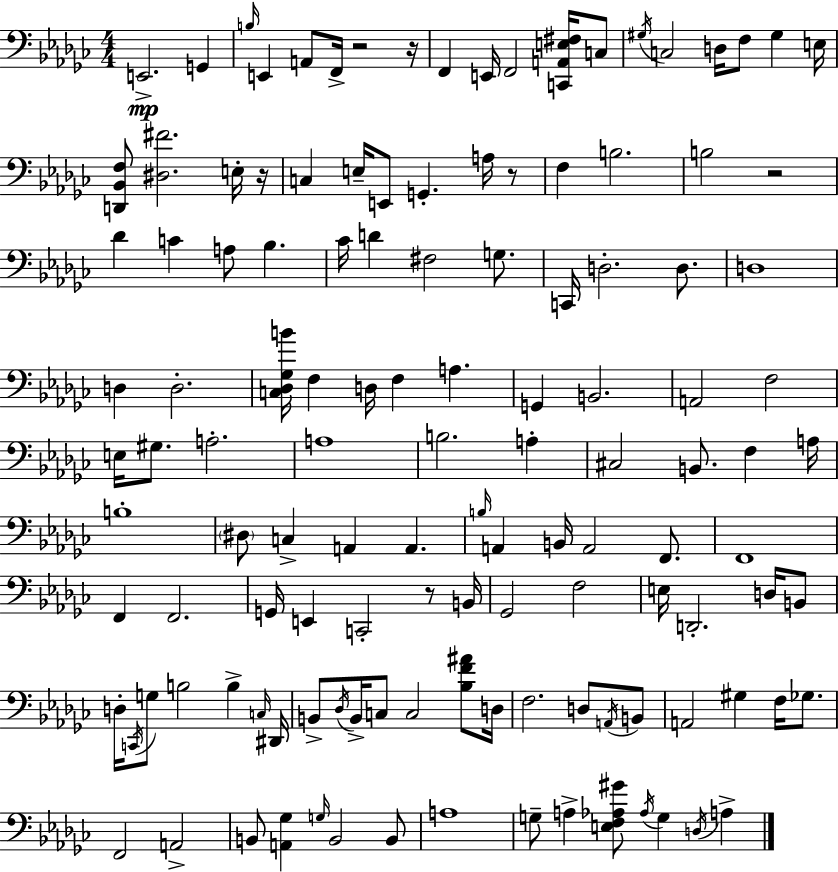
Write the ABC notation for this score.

X:1
T:
M:4/4
L:1/8
K:Ebm clef=bass
!mp!!accent!=E,,6 =G,,2 | {=B,/2} =E,,2 =A,, !accent!F,,/2 z4 z/2 | F,,2 =E,,/2 F,,4 [=C,,=A,,=E,^F,]/2 =C, | {/^G,/2} =C,4 =D,/2 F, ^G,2 =E,/2 |
[=D,,B,,F,] [^D,^F]6 .=E,/2 z/2 | =C,2 !tenuto!=E,/2 =E,, .=G,,3 =A,/2 z | F,2 =B,6 | =B,4 z4 |
D2 =C2 =A, B,3 | C/2 =D2 ^F,4 =G,3/2 | =C,,/2 .=D,6 =D,3/2 | =D,8 |
=D,2 .=D,6 | [=C,D,G,=B]/2 F,2 =D,/2 F,2 =A,3 | =G,,2 =B,,6 | =A,,4 F,4 |
=E,/2 ^G,3/2 .=A,6 | =A,8 | =B,6 .=A,2 | ^C,4 =B,,3/2 F,2 =A,/2 |
.=B,8 | ^D, !accent!=C,2 =A,,2 =A,,3 | {=B,/2} =A,,2 =B,,/2 =A,,4 F,,3/2 | F,,8 |
F,,2 F,,6 | =G,,/2 =E,,2 .=C,,4 z =B,,/2 | G,,4 F,4 | =E,/2 .=D,,6 =D,/2 =B,, |
.=D,/2 {/=C,,/2} =G, =B,4 !accent!=B,2 {=C,/2} ^D,,/2 | !accent!=B,, {/D,/2} !accent!=B,,/2 =C, =C,4 [_B,F^A] =D,/2 | F,6 =D, {/=A,,/2} =B,, | =A,,4 ^G,2 F,/2 _G,3/2 |
F,,4 !accent!=A,,4 | =B,, [=A,,G,]2 {=G,/2} =B,,4 =B,, | =A,8 | !tenuto!=G, !accent!=A,2 [=E,F,_A,^G] {/_A,/2} =G,2 {/=D,/2} !accent!=A,2 |]